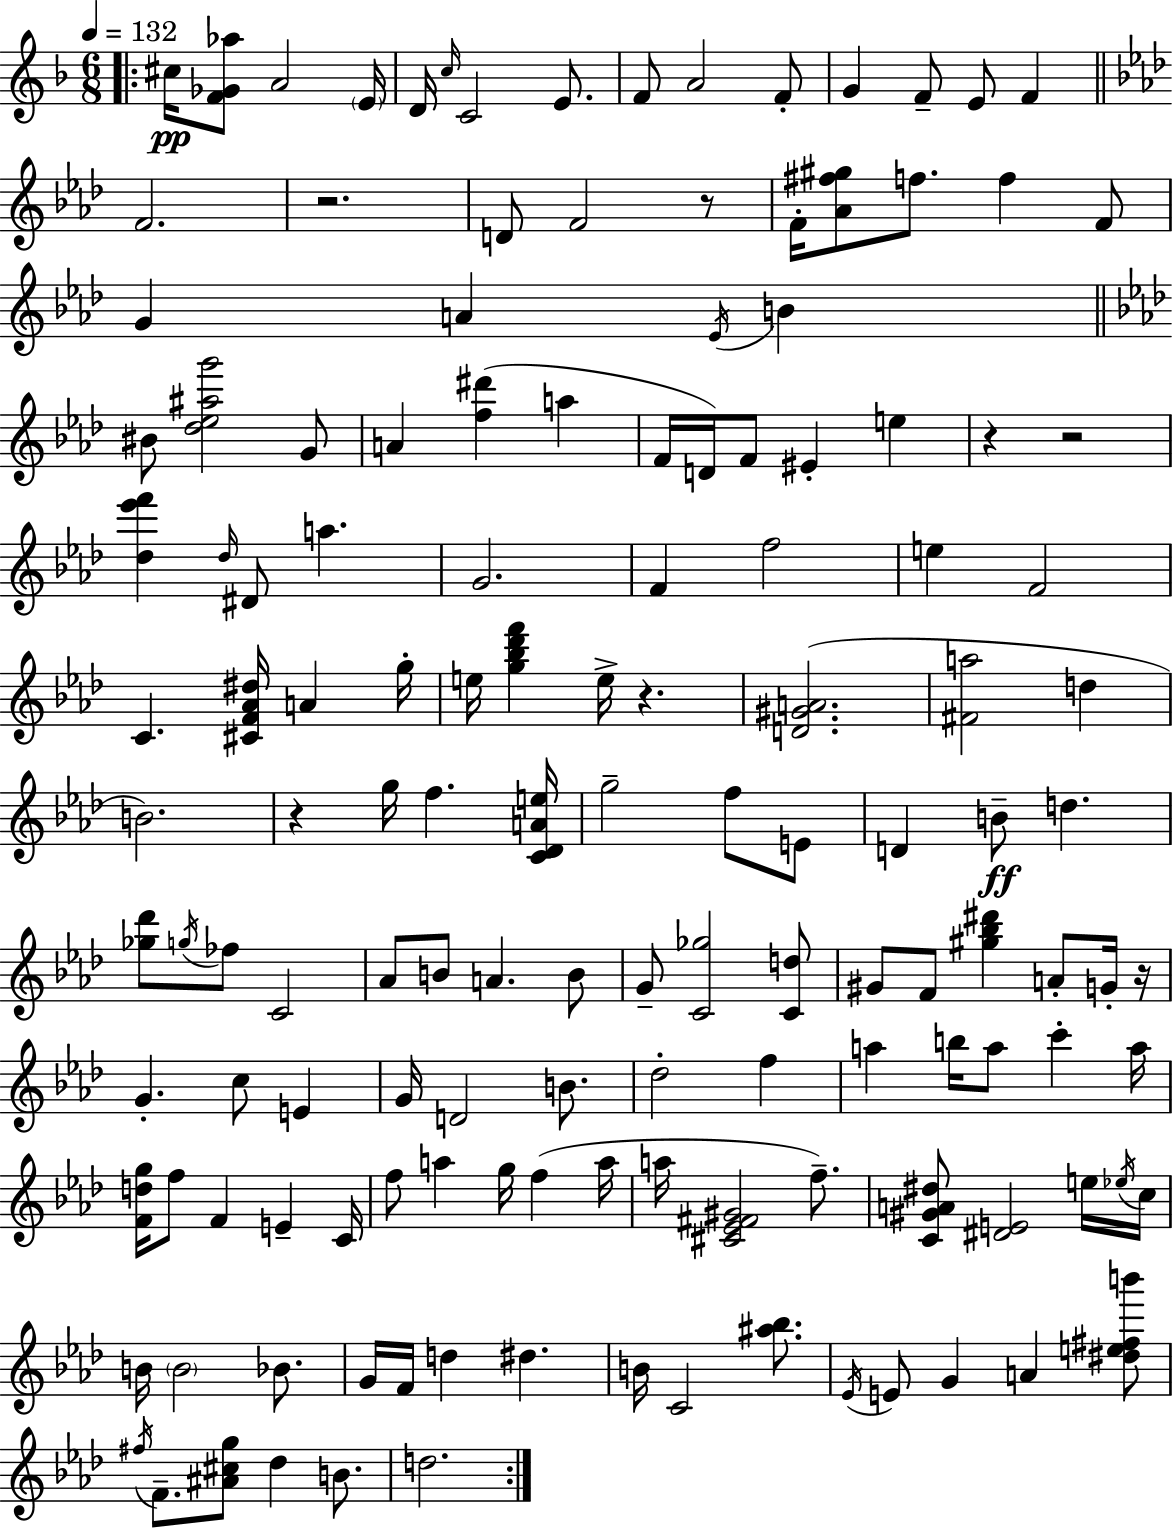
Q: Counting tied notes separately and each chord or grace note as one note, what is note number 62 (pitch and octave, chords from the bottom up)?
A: G5